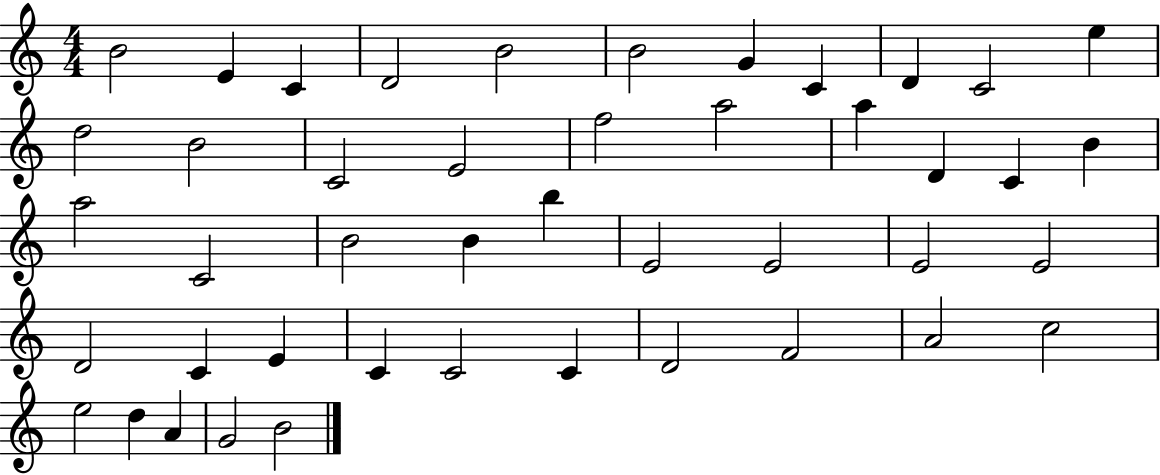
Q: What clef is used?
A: treble